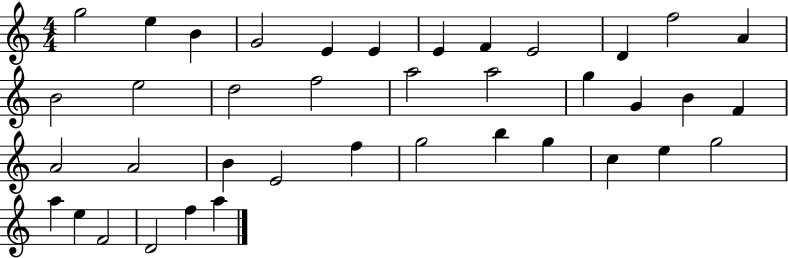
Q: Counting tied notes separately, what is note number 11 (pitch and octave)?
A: F5